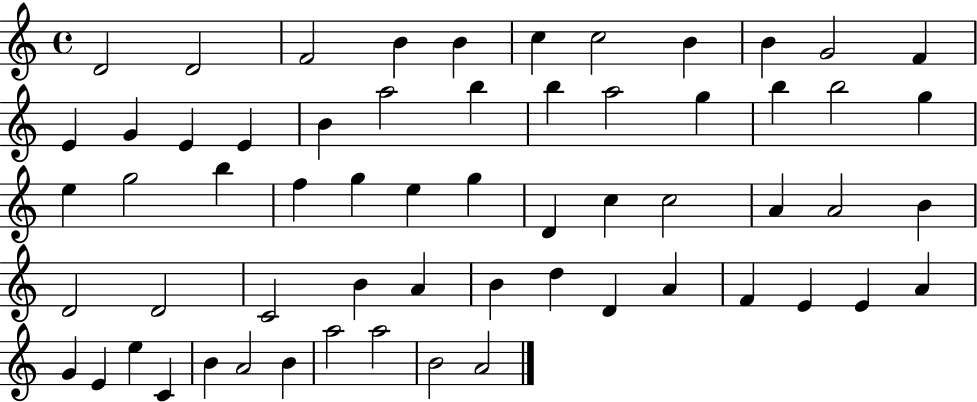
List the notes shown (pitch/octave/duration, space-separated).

D4/h D4/h F4/h B4/q B4/q C5/q C5/h B4/q B4/q G4/h F4/q E4/q G4/q E4/q E4/q B4/q A5/h B5/q B5/q A5/h G5/q B5/q B5/h G5/q E5/q G5/h B5/q F5/q G5/q E5/q G5/q D4/q C5/q C5/h A4/q A4/h B4/q D4/h D4/h C4/h B4/q A4/q B4/q D5/q D4/q A4/q F4/q E4/q E4/q A4/q G4/q E4/q E5/q C4/q B4/q A4/h B4/q A5/h A5/h B4/h A4/h